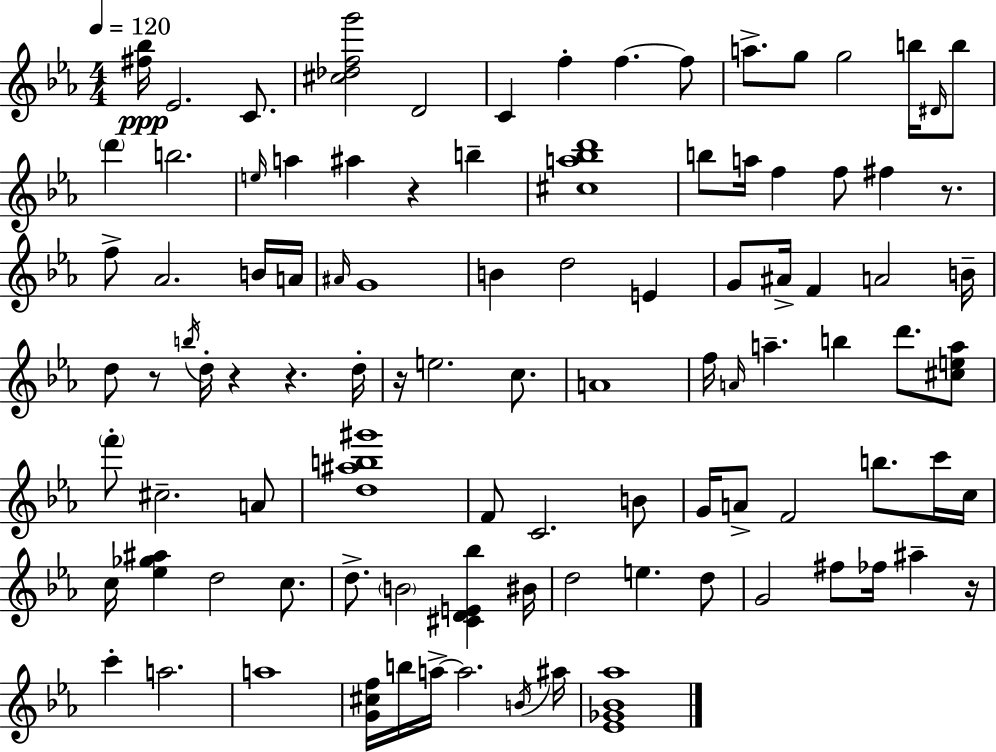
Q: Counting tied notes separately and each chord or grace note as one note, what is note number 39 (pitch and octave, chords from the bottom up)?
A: F4